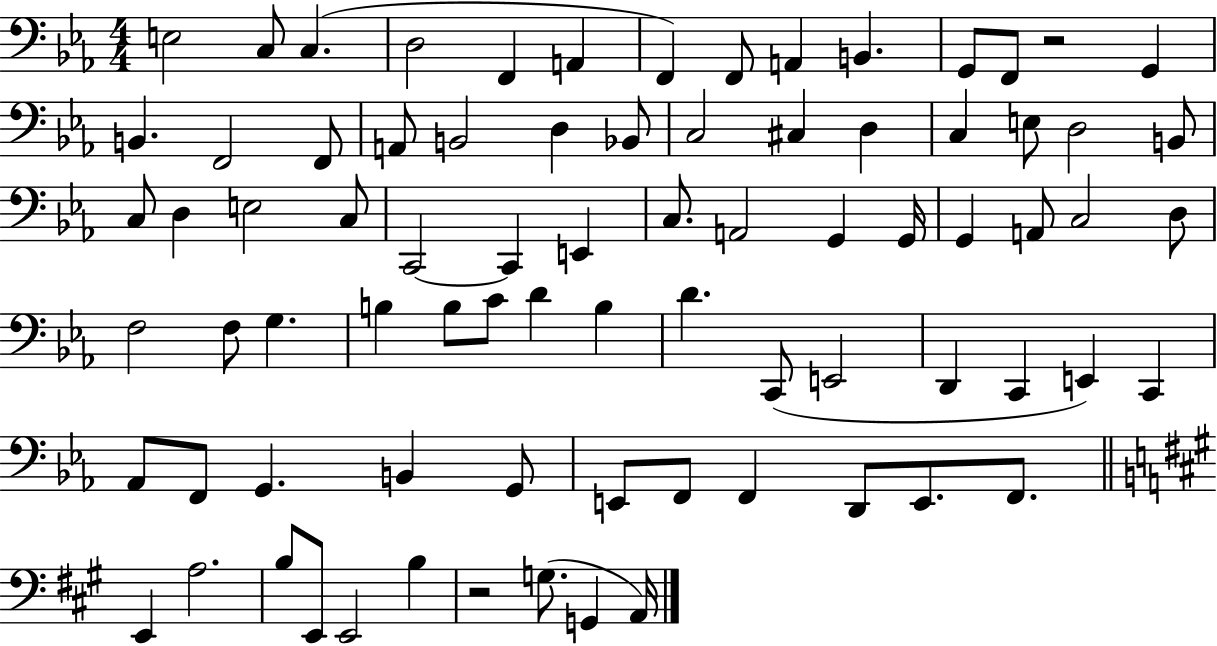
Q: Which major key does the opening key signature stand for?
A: Eb major